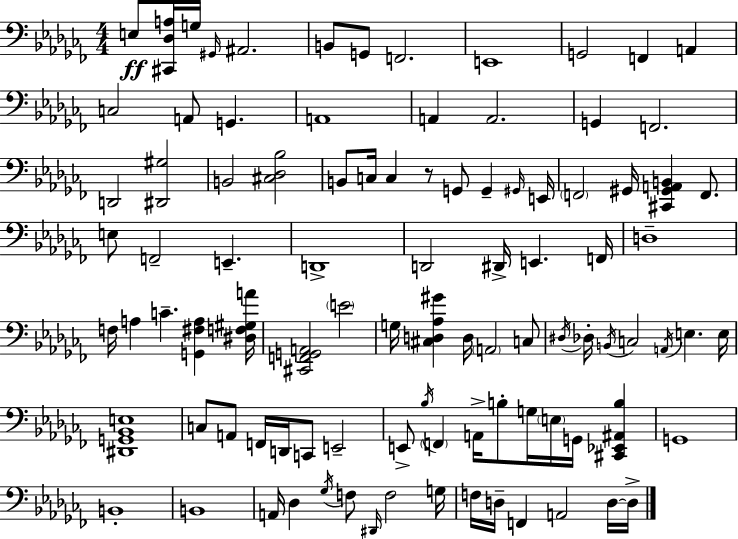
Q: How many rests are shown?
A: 1